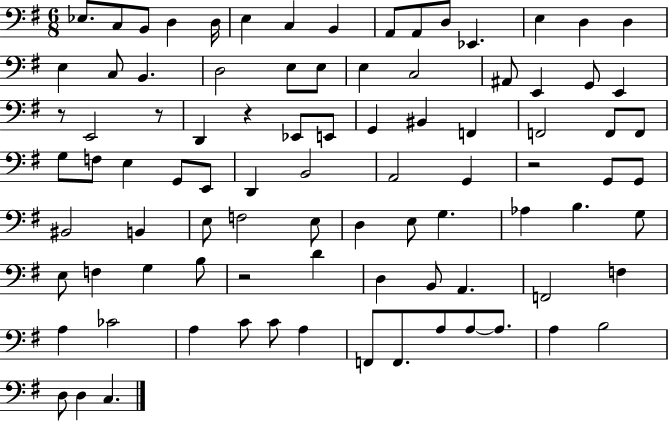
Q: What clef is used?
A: bass